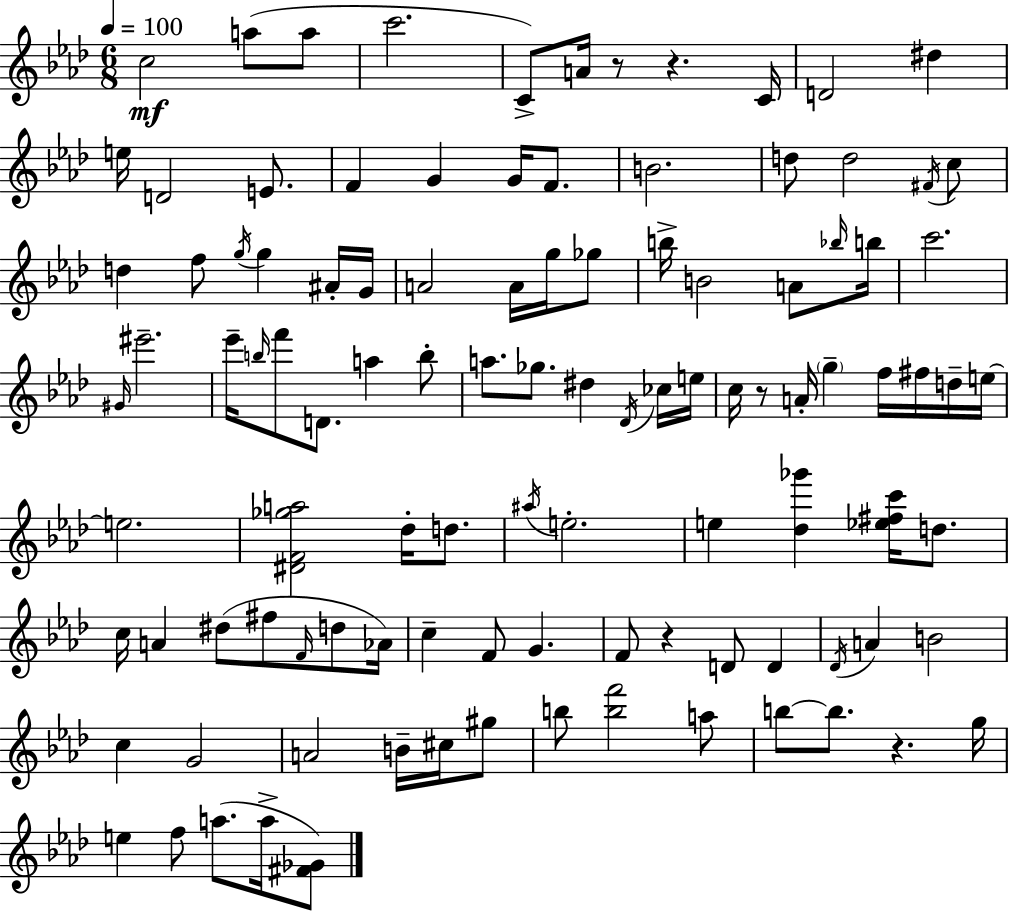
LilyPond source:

{
  \clef treble
  \numericTimeSignature
  \time 6/8
  \key aes \major
  \tempo 4 = 100
  c''2\mf a''8( a''8 | c'''2. | c'8->) a'16 r8 r4. c'16 | d'2 dis''4 | \break e''16 d'2 e'8. | f'4 g'4 g'16 f'8. | b'2. | d''8 d''2 \acciaccatura { fis'16 } c''8 | \break d''4 f''8 \acciaccatura { g''16 } g''4 ais'16-. g'16 | a'2 a'16 g''16 ges''8 | b''16-> b'2 a'8 \grace { bes''16 } b''16 | c'''2. | \break \grace { gis'16 } eis'''2.-- | ees'''16-- \grace { b''16 } f'''8 d'8. a''4 b''8-. | a''8. ges''8. dis''4 \acciaccatura { des'16 } ces''16 e''16 | c''16 r8 a'16-. \parenthesize g''4-- f''16 fis''16 d''16-- e''16~ | \break e''2. | <dis' f' ges'' a''>2 des''16-. d''8. | \acciaccatura { ais''16 } e''2.-. | e''4 <des'' ges'''>4 <ees'' fis'' c'''>16 d''8. | \break c''16 a'4 dis''8( fis''8 \grace { f'16 } d''8 aes'16) | c''4-- f'8 g'4. | f'8 r4 d'8 d'4 | \acciaccatura { des'16 } a'4 b'2 | \break c''4 g'2 | a'2 b'16-- cis''16 gis''8 | b''8 <b'' f'''>2 a''8 | b''8~ b''8. r4. g''16 | \break e''4 f''8 a''8.( a''16-> <fis' ges'>8) | \bar "|."
}